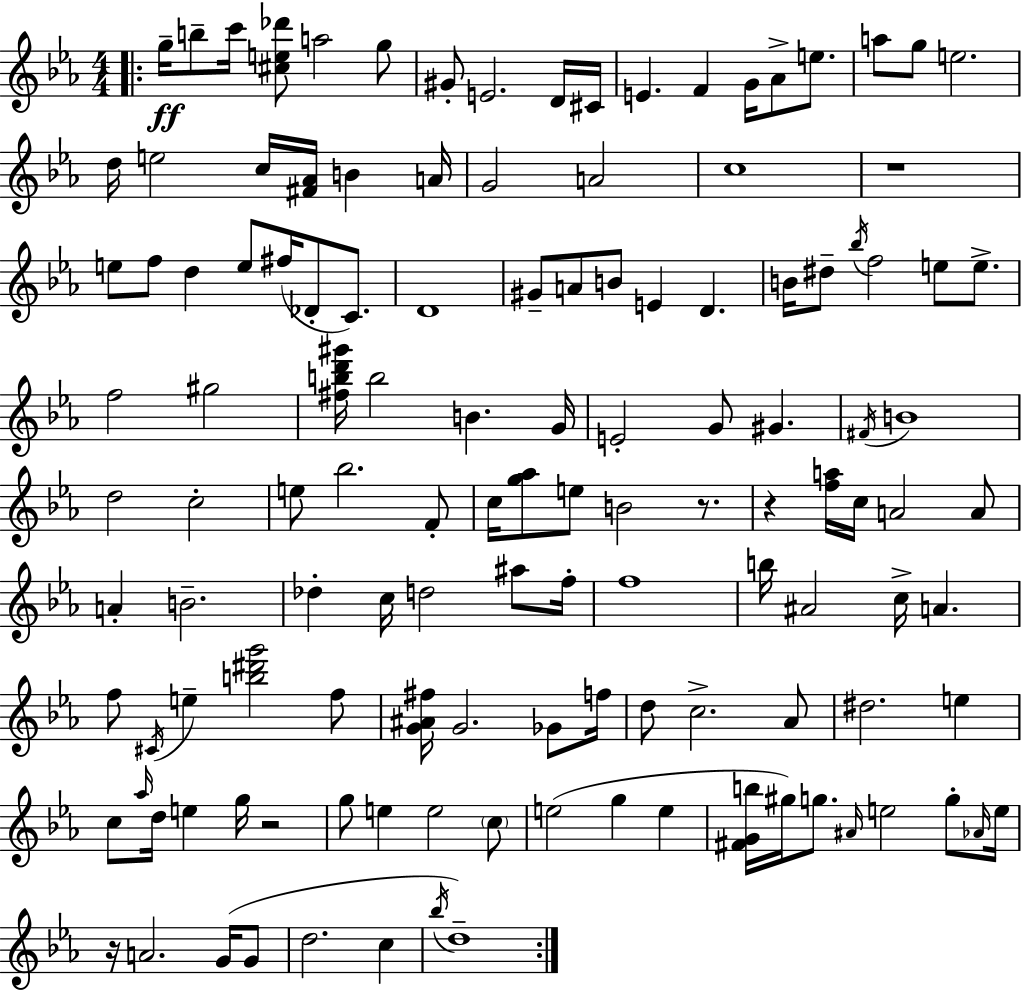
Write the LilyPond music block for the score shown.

{
  \clef treble
  \numericTimeSignature
  \time 4/4
  \key ees \major
  \repeat volta 2 { \bar ".|:" g''16--\ff b''8-- c'''16 <cis'' e'' des'''>8 a''2 g''8 | gis'8-. e'2. d'16 cis'16 | e'4. f'4 g'16 aes'8-> e''8. | a''8 g''8 e''2. | \break d''16 e''2 c''16 <fis' aes'>16 b'4 a'16 | g'2 a'2 | c''1 | r1 | \break e''8 f''8 d''4 e''8 fis''16( des'8-. c'8.) | d'1 | gis'8-- a'8 b'8 e'4 d'4. | b'16 dis''8-- \acciaccatura { bes''16 } f''2 e''8 e''8.-> | \break f''2 gis''2 | <fis'' b'' d''' gis'''>16 b''2 b'4. g'16 | e'2-. g'8 gis'4. | \acciaccatura { fis'16 } b'1 | \break d''2 c''2-. | e''8 bes''2. f'8-. | c''16 <g'' aes''>8 e''8 b'2 r8. | r4 <f'' a''>16 c''16 a'2 a'8 | \break a'4-. b'2.-- | des''4-. c''16 d''2 ais''8 f''16-. | f''1 | b''16 ais'2 c''16-> a'4. | \break f''8 \acciaccatura { cis'16 } e''4-- <b'' dis''' g'''>2 f''8 | <g' ais' fis''>16 g'2. ges'8 f''16 | d''8 c''2.-> aes'8 | dis''2. e''4 | \break c''8 \grace { aes''16 } d''16 e''4 g''16 r2 | g''8 e''4 e''2 \parenthesize c''8 | e''2( g''4 e''4 | <fis' g' b''>16 gis''16) g''8. \grace { ais'16 } e''2 g''8-. \grace { aes'16 } e''16 | \break r16 a'2. g'16( g'8 | d''2. c''4 | \acciaccatura { bes''16 }) d''1-- | }
}